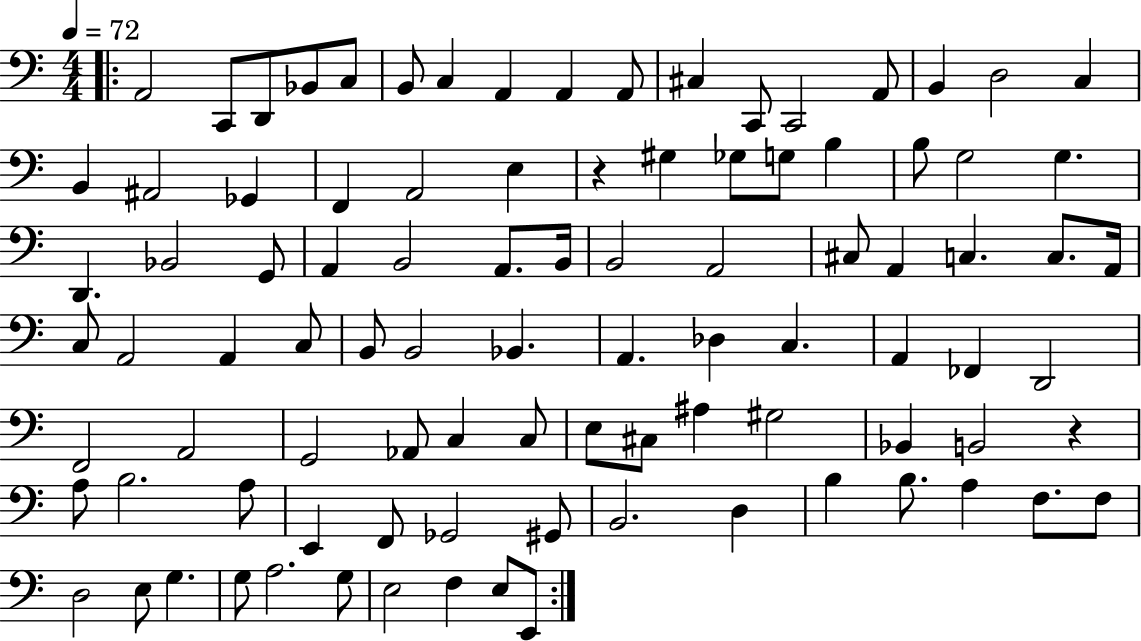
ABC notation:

X:1
T:
M:4/4
L:1/8
Q:1/4=72
K:C clef=bass
|: A,,4 C,, D,, _B,, C, | B,, C,2 A,,2 A,,2 A,, | ^C,2 =C,, =C,,4 A,, | B,,2 D,4 C,2 |
B,,2 ^A,,4 _G,,2 | F,,2 A,,4 E,2 | z2 ^G,2 _G, =G, B,2 | B, G,4 G,3 |
D,,3 _B,,4 G,, | A,,2 B,,4 A,,3/2 B,,/2 | B,,4 A,,4 | ^C, A,,2 =C,3 =C,3/2 A,,/2 |
C, A,,4 A,,2 C, | B,, B,,4 _B,,3 | A,,3 _D,2 C,3 | A,,2 _F,,2 D,,4 |
F,,4 A,,4 | G,,4 _A,, C,2 C, | E, ^C, ^A,2 ^G,4 | _B,,2 =B,,4 z2 |
A, B,6 A, | E,,2 F,, _G,,4 ^G,, | B,,6 D,2 | B,2 B,3/2 A,2 F,3/2 F, |
D,4 E, G,3 | G, A,6 G, | E,4 F,2 E, E,, :|